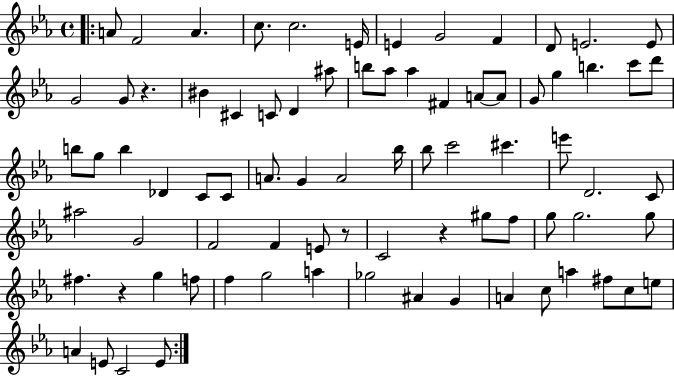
X:1
T:
M:C
L:1/8
K:Eb
|: =A F4 =A3 | c3/2 c6 =E/2 | =E2 G4 F2 | D =E6 =E |
G4 G z3 | ^B2 ^C2 =C D2 ^a | =b a a2 ^F2 =A- =A | G g2 =b3 c' d' |
=b g =b2 _D2 C C | =A3/2 G2 =A4 b/2 | b c'4 ^c'3 | =e' D6 C |
^a4 G4 | F4 F2 =E z | C4 z2 ^g f | g g6 g |
^f3 z2 g2 =f | f2 g4 =a2 | _g4 ^A2 =G2 | =A2 c =a2 ^f c =e |
=A2 =E C4 =E :|